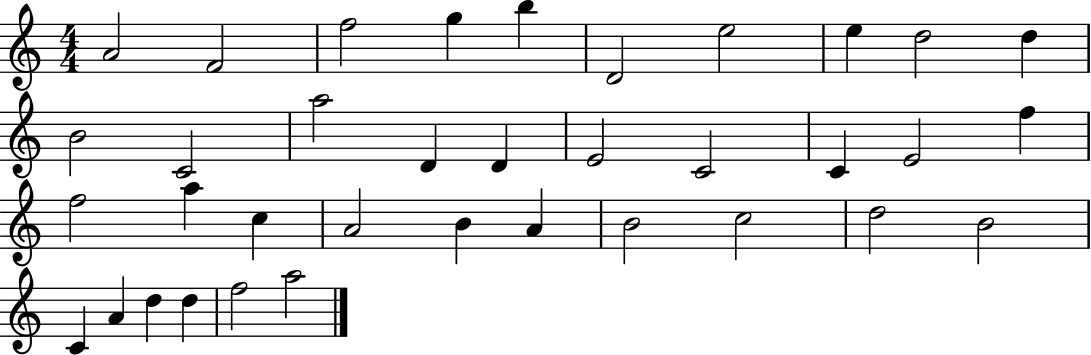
{
  \clef treble
  \numericTimeSignature
  \time 4/4
  \key c \major
  a'2 f'2 | f''2 g''4 b''4 | d'2 e''2 | e''4 d''2 d''4 | \break b'2 c'2 | a''2 d'4 d'4 | e'2 c'2 | c'4 e'2 f''4 | \break f''2 a''4 c''4 | a'2 b'4 a'4 | b'2 c''2 | d''2 b'2 | \break c'4 a'4 d''4 d''4 | f''2 a''2 | \bar "|."
}